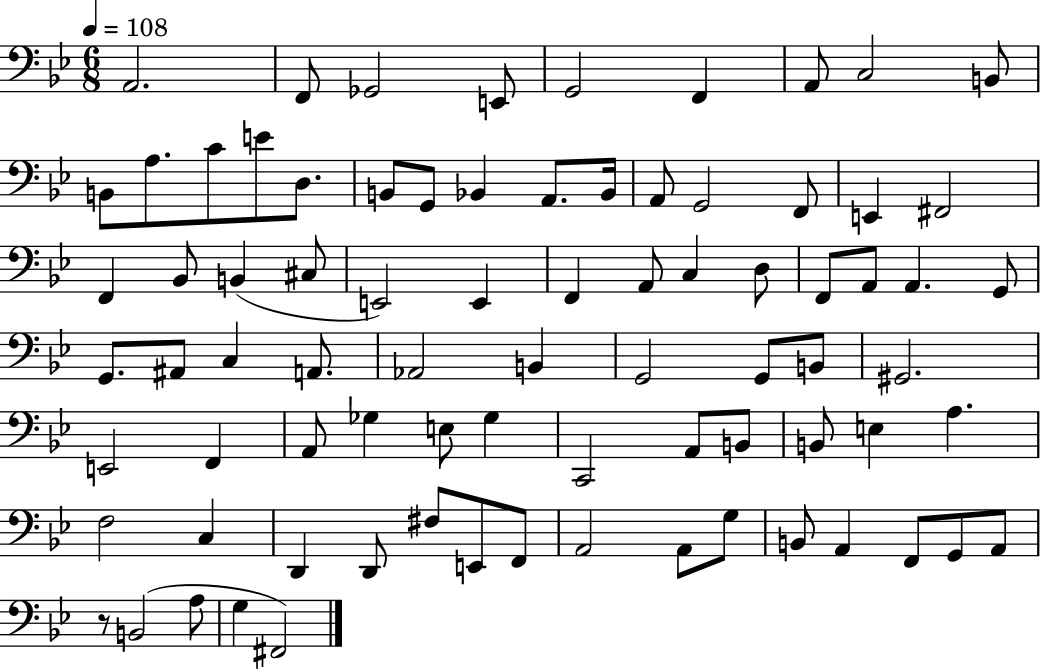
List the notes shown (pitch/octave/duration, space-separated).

A2/h. F2/e Gb2/h E2/e G2/h F2/q A2/e C3/h B2/e B2/e A3/e. C4/e E4/e D3/e. B2/e G2/e Bb2/q A2/e. Bb2/s A2/e G2/h F2/e E2/q F#2/h F2/q Bb2/e B2/q C#3/e E2/h E2/q F2/q A2/e C3/q D3/e F2/e A2/e A2/q. G2/e G2/e. A#2/e C3/q A2/e. Ab2/h B2/q G2/h G2/e B2/e G#2/h. E2/h F2/q A2/e Gb3/q E3/e Gb3/q C2/h A2/e B2/e B2/e E3/q A3/q. F3/h C3/q D2/q D2/e F#3/e E2/e F2/e A2/h A2/e G3/e B2/e A2/q F2/e G2/e A2/e R/e B2/h A3/e G3/q F#2/h